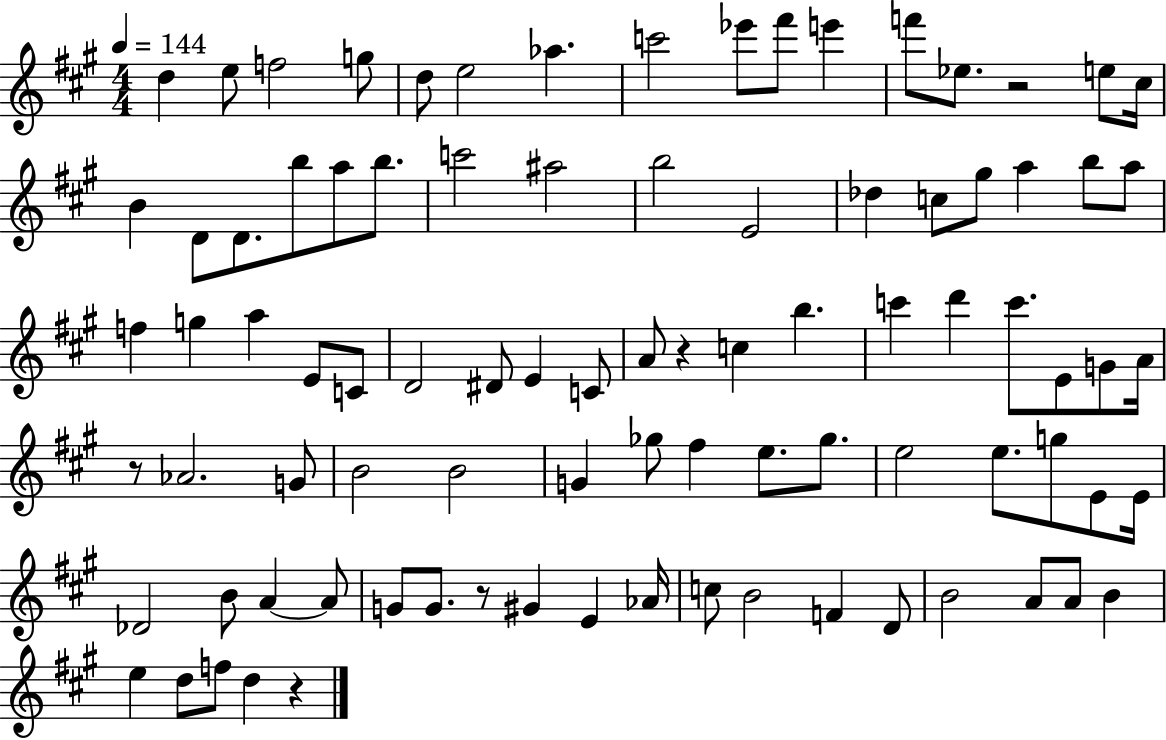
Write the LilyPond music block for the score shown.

{
  \clef treble
  \numericTimeSignature
  \time 4/4
  \key a \major
  \tempo 4 = 144
  d''4 e''8 f''2 g''8 | d''8 e''2 aes''4. | c'''2 ees'''8 fis'''8 e'''4 | f'''8 ees''8. r2 e''8 cis''16 | \break b'4 d'8 d'8. b''8 a''8 b''8. | c'''2 ais''2 | b''2 e'2 | des''4 c''8 gis''8 a''4 b''8 a''8 | \break f''4 g''4 a''4 e'8 c'8 | d'2 dis'8 e'4 c'8 | a'8 r4 c''4 b''4. | c'''4 d'''4 c'''8. e'8 g'8 a'16 | \break r8 aes'2. g'8 | b'2 b'2 | g'4 ges''8 fis''4 e''8. ges''8. | e''2 e''8. g''8 e'8 e'16 | \break des'2 b'8 a'4~ a'8 | g'8 g'8. r8 gis'4 e'4 aes'16 | c''8 b'2 f'4 d'8 | b'2 a'8 a'8 b'4 | \break e''4 d''8 f''8 d''4 r4 | \bar "|."
}